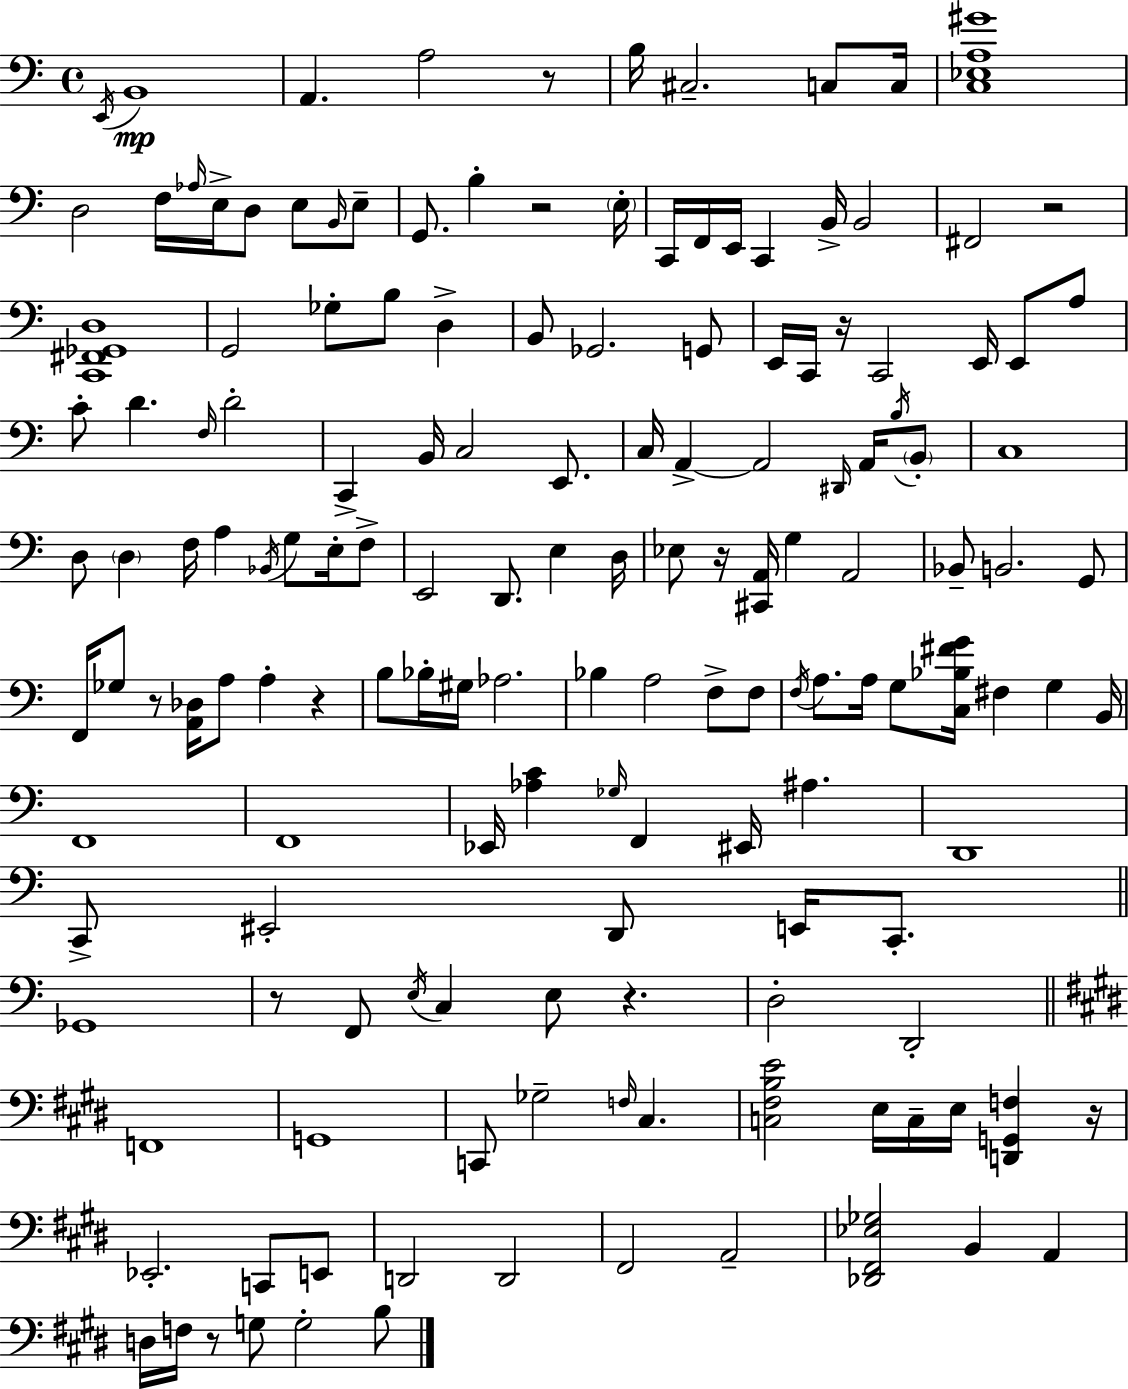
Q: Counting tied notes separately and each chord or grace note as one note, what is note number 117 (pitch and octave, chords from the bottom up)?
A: D3